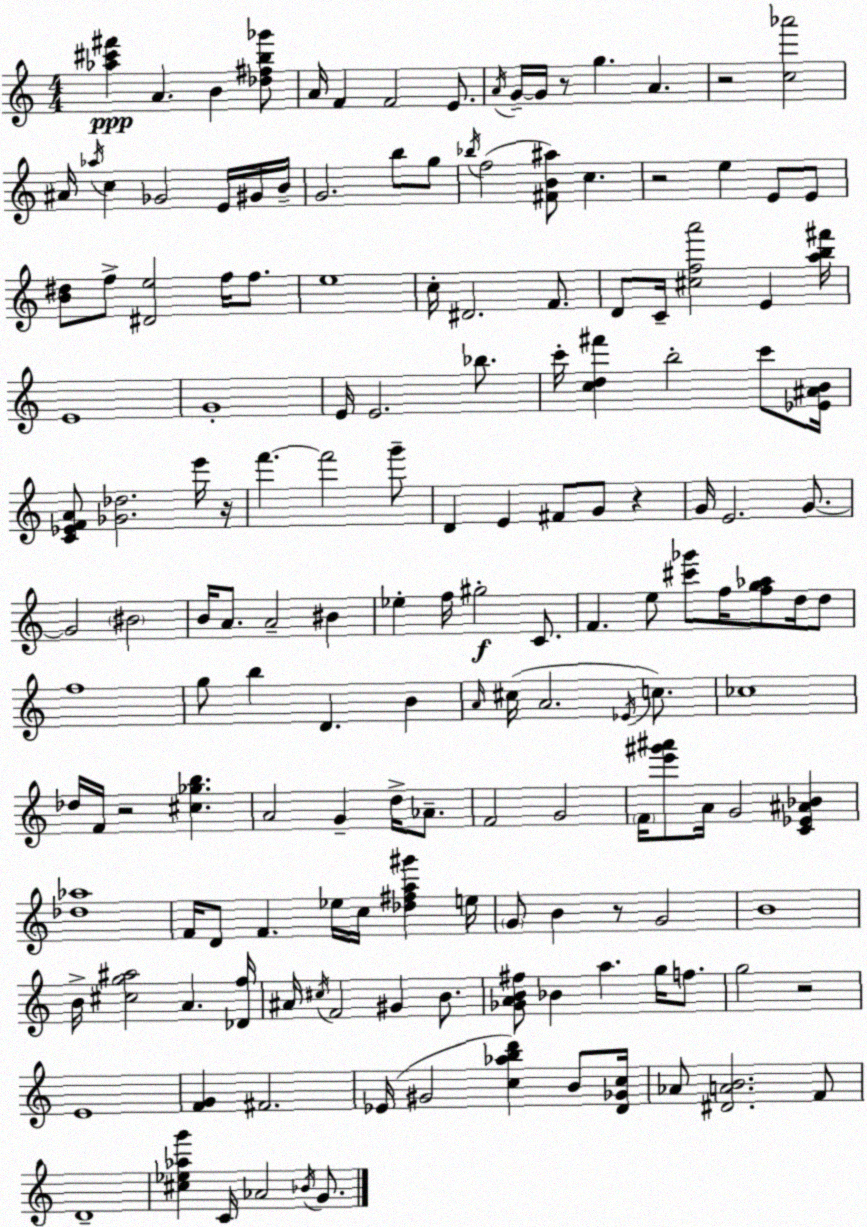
X:1
T:
M:4/4
L:1/8
K:C
!ppp![_a^c'^f']2 =A3 B2 [_d^fb_g'] | A/2 F2 F4 E3/2 | {/A/2} !tenuto!G/2- G/2 z g3 A3 | z4 [c_a']4 |
^A/2 {/_a/2} c2 _G4 E/2 ^G/2 !tenuto!B/2 | G6 b g | {/_b/2} (f4 [^F=B^a]) c3 | z4 e2 E E |
[B^d] !accent!f [^De]4 f/2 f3/2 | e8 | .c/2 ^D6 F3/2 | D !tenuto!C/2 [^cfa']4 E2 [ab^f']/2 |
E8 | .G8 | E/2 E6 _b3/2 | .c'/2 [cd^f']2 .b4 c' [_E^AB]/2 |
[C_EFA] [_G_d]6 =e'/2 z/2 | f'3- f'4 !tenuto!g' | D2 E2 ^F G z2 | G/2 E6 G3/2- |
G4 ^B4 | B/2 A3/2 !tenuto!A4 ^B2 | ._e2 f/2 !f!.^g4 C3/2 | F3 e [^c'_g'] f/2 [f=g_a] d/2 d |
f8 | g b2 D3 B2 | {A/2} (^c/2 A6 {/_E/2} =c3/2) | _c8 |
_d/2 F/2 z4 [^c_gb]3 | A4 !tenuto!G2 !accent!d/2 !tenuto!_A3/2 | F4 G4 | F/2 [e'^g'^a'] =A/2 =G4 [C_E^A_B]2 |
[_d_a]8 | F/2 D F3 _e/2 c/2 [_d^fa^g']2 =e/2 | G B2 z G4 | B8 |
!accent!B/2 [^cg^a]4 =A3 [_Df]/2 | ^A/2 {/^c/2} F4 ^G2 B3/2 | [_GAB^f] _B2 a3 =g/2 =f3/2 | g4 z4 |
E8 | [FG]2 ^F6 | (_E/2 ^G4 [c_abd']2) B [D_Gc]/2 | _A [^D=AB]6 F |
!tenuto!D8 | [^c_e_ag']2 =C/2 _A4 {/_B/2} G3/2 |]